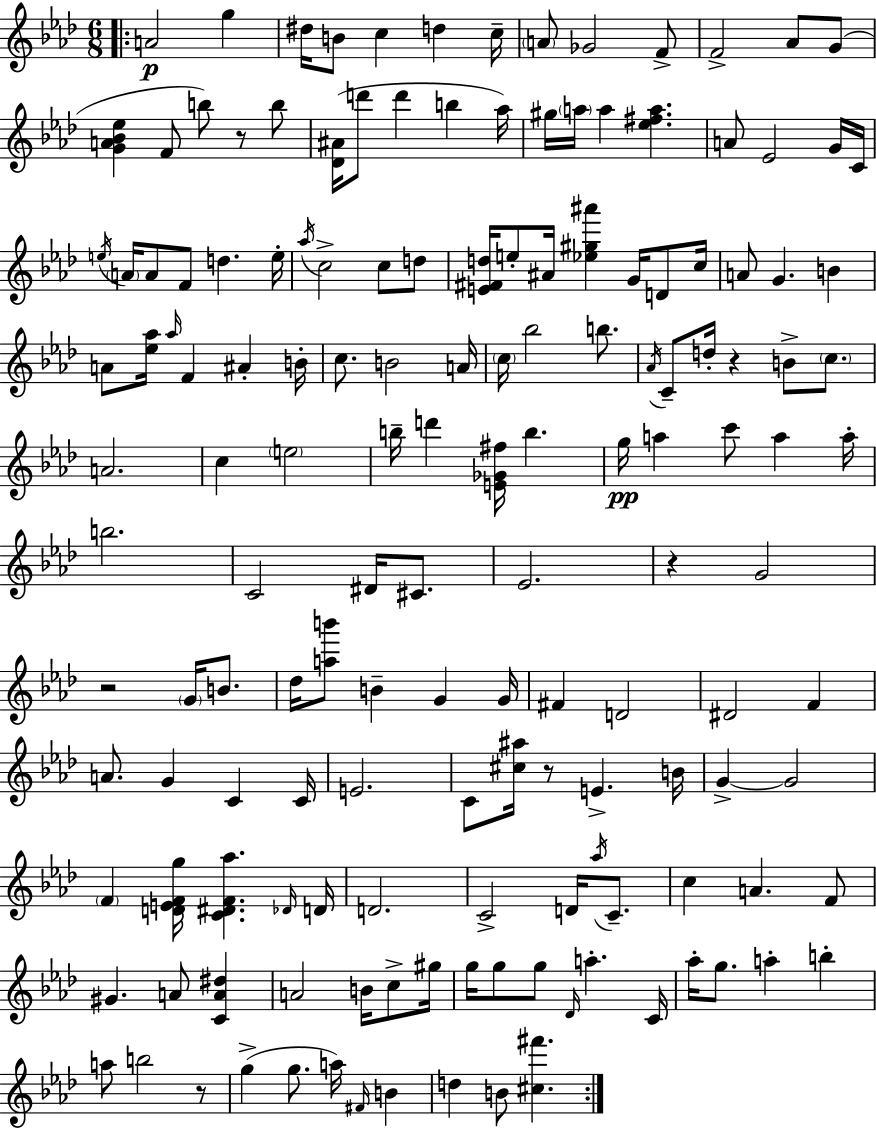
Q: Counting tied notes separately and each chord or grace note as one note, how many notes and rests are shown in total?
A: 153